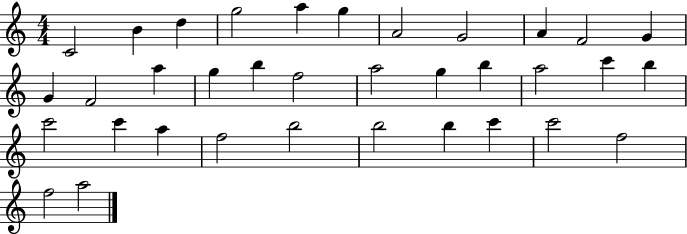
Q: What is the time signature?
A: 4/4